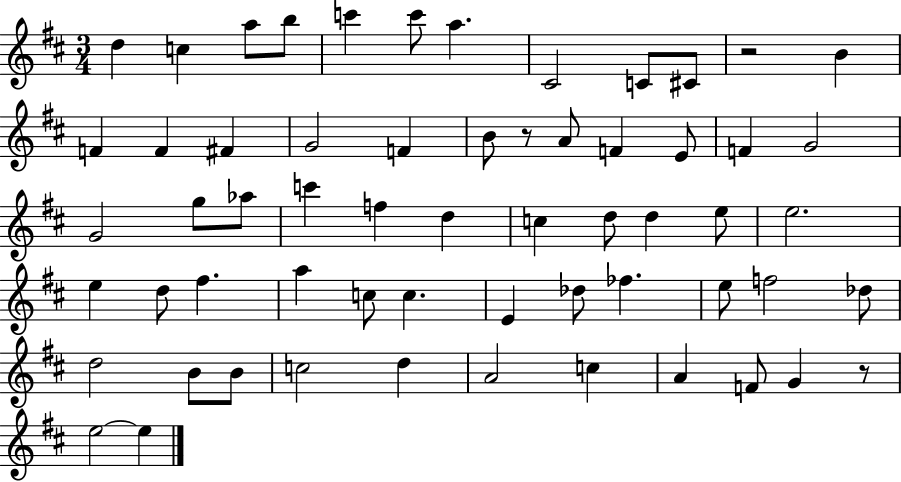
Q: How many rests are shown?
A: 3